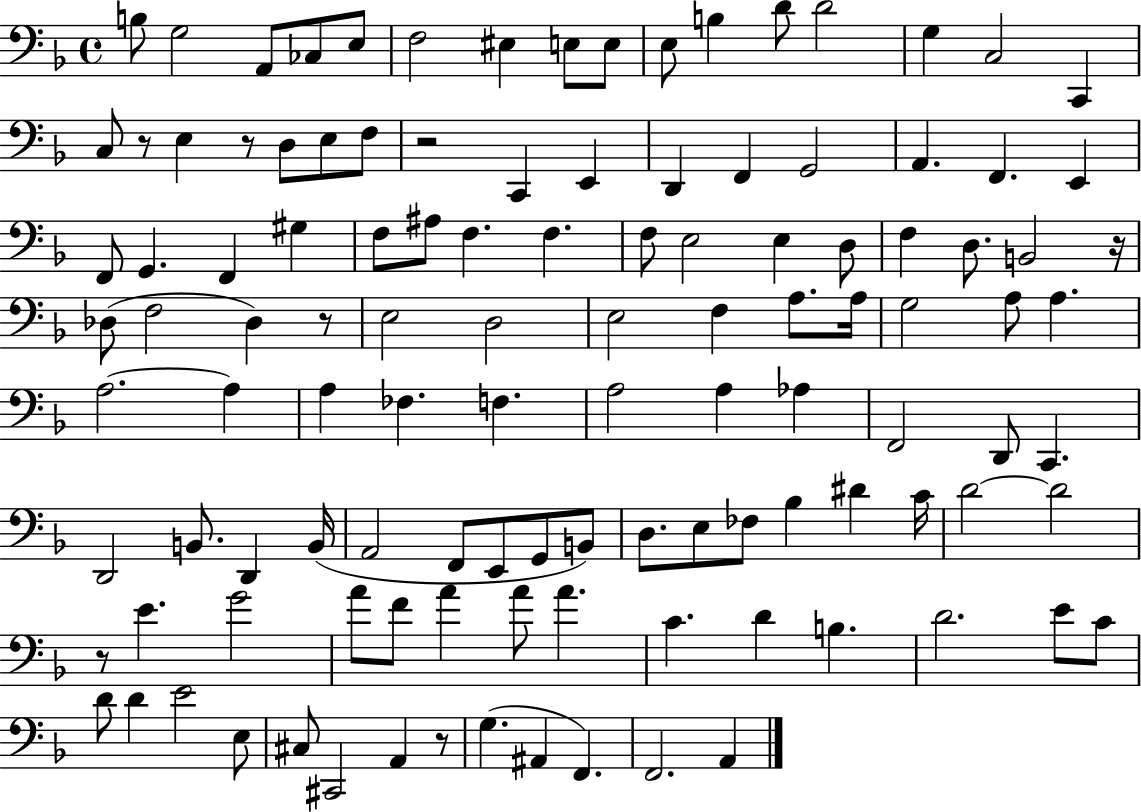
{
  \clef bass
  \time 4/4
  \defaultTimeSignature
  \key f \major
  b8 g2 a,8 ces8 e8 | f2 eis4 e8 e8 | e8 b4 d'8 d'2 | g4 c2 c,4 | \break c8 r8 e4 r8 d8 e8 f8 | r2 c,4 e,4 | d,4 f,4 g,2 | a,4. f,4. e,4 | \break f,8 g,4. f,4 gis4 | f8 ais8 f4. f4. | f8 e2 e4 d8 | f4 d8. b,2 r16 | \break des8( f2 des4) r8 | e2 d2 | e2 f4 a8. a16 | g2 a8 a4. | \break a2.~ a4 | a4 fes4. f4. | a2 a4 aes4 | f,2 d,8 c,4. | \break d,2 b,8. d,4 b,16( | a,2 f,8 e,8 g,8 b,8) | d8. e8 fes8 bes4 dis'4 c'16 | d'2~ d'2 | \break r8 e'4. g'2 | a'8 f'8 a'4 a'8 a'4. | c'4. d'4 b4. | d'2. e'8 c'8 | \break d'8 d'4 e'2 e8 | cis8 cis,2 a,4 r8 | g4.( ais,4 f,4.) | f,2. a,4 | \break \bar "|."
}